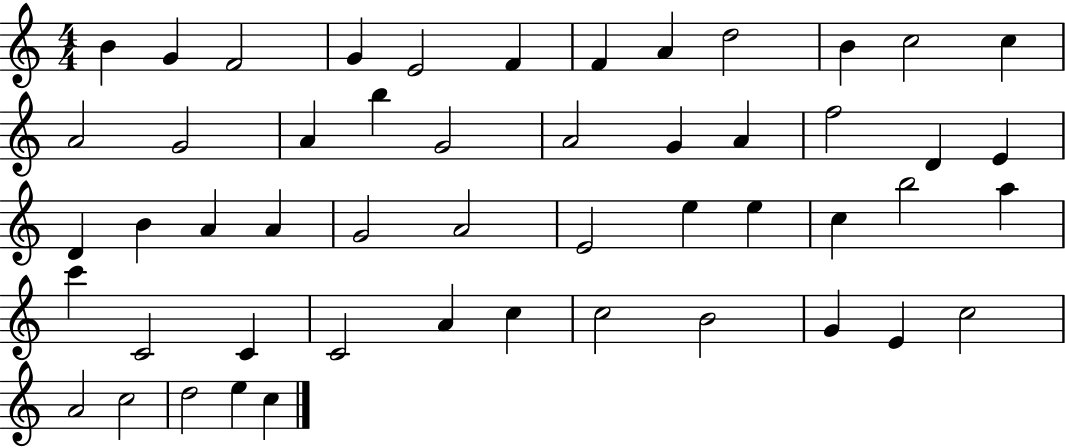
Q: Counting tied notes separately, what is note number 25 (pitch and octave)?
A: B4